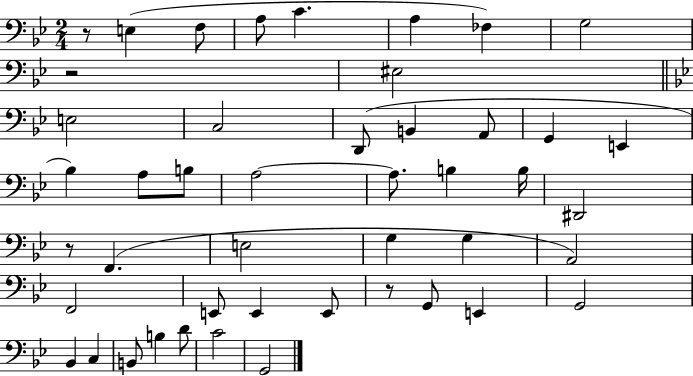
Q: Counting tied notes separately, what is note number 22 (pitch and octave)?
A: B3